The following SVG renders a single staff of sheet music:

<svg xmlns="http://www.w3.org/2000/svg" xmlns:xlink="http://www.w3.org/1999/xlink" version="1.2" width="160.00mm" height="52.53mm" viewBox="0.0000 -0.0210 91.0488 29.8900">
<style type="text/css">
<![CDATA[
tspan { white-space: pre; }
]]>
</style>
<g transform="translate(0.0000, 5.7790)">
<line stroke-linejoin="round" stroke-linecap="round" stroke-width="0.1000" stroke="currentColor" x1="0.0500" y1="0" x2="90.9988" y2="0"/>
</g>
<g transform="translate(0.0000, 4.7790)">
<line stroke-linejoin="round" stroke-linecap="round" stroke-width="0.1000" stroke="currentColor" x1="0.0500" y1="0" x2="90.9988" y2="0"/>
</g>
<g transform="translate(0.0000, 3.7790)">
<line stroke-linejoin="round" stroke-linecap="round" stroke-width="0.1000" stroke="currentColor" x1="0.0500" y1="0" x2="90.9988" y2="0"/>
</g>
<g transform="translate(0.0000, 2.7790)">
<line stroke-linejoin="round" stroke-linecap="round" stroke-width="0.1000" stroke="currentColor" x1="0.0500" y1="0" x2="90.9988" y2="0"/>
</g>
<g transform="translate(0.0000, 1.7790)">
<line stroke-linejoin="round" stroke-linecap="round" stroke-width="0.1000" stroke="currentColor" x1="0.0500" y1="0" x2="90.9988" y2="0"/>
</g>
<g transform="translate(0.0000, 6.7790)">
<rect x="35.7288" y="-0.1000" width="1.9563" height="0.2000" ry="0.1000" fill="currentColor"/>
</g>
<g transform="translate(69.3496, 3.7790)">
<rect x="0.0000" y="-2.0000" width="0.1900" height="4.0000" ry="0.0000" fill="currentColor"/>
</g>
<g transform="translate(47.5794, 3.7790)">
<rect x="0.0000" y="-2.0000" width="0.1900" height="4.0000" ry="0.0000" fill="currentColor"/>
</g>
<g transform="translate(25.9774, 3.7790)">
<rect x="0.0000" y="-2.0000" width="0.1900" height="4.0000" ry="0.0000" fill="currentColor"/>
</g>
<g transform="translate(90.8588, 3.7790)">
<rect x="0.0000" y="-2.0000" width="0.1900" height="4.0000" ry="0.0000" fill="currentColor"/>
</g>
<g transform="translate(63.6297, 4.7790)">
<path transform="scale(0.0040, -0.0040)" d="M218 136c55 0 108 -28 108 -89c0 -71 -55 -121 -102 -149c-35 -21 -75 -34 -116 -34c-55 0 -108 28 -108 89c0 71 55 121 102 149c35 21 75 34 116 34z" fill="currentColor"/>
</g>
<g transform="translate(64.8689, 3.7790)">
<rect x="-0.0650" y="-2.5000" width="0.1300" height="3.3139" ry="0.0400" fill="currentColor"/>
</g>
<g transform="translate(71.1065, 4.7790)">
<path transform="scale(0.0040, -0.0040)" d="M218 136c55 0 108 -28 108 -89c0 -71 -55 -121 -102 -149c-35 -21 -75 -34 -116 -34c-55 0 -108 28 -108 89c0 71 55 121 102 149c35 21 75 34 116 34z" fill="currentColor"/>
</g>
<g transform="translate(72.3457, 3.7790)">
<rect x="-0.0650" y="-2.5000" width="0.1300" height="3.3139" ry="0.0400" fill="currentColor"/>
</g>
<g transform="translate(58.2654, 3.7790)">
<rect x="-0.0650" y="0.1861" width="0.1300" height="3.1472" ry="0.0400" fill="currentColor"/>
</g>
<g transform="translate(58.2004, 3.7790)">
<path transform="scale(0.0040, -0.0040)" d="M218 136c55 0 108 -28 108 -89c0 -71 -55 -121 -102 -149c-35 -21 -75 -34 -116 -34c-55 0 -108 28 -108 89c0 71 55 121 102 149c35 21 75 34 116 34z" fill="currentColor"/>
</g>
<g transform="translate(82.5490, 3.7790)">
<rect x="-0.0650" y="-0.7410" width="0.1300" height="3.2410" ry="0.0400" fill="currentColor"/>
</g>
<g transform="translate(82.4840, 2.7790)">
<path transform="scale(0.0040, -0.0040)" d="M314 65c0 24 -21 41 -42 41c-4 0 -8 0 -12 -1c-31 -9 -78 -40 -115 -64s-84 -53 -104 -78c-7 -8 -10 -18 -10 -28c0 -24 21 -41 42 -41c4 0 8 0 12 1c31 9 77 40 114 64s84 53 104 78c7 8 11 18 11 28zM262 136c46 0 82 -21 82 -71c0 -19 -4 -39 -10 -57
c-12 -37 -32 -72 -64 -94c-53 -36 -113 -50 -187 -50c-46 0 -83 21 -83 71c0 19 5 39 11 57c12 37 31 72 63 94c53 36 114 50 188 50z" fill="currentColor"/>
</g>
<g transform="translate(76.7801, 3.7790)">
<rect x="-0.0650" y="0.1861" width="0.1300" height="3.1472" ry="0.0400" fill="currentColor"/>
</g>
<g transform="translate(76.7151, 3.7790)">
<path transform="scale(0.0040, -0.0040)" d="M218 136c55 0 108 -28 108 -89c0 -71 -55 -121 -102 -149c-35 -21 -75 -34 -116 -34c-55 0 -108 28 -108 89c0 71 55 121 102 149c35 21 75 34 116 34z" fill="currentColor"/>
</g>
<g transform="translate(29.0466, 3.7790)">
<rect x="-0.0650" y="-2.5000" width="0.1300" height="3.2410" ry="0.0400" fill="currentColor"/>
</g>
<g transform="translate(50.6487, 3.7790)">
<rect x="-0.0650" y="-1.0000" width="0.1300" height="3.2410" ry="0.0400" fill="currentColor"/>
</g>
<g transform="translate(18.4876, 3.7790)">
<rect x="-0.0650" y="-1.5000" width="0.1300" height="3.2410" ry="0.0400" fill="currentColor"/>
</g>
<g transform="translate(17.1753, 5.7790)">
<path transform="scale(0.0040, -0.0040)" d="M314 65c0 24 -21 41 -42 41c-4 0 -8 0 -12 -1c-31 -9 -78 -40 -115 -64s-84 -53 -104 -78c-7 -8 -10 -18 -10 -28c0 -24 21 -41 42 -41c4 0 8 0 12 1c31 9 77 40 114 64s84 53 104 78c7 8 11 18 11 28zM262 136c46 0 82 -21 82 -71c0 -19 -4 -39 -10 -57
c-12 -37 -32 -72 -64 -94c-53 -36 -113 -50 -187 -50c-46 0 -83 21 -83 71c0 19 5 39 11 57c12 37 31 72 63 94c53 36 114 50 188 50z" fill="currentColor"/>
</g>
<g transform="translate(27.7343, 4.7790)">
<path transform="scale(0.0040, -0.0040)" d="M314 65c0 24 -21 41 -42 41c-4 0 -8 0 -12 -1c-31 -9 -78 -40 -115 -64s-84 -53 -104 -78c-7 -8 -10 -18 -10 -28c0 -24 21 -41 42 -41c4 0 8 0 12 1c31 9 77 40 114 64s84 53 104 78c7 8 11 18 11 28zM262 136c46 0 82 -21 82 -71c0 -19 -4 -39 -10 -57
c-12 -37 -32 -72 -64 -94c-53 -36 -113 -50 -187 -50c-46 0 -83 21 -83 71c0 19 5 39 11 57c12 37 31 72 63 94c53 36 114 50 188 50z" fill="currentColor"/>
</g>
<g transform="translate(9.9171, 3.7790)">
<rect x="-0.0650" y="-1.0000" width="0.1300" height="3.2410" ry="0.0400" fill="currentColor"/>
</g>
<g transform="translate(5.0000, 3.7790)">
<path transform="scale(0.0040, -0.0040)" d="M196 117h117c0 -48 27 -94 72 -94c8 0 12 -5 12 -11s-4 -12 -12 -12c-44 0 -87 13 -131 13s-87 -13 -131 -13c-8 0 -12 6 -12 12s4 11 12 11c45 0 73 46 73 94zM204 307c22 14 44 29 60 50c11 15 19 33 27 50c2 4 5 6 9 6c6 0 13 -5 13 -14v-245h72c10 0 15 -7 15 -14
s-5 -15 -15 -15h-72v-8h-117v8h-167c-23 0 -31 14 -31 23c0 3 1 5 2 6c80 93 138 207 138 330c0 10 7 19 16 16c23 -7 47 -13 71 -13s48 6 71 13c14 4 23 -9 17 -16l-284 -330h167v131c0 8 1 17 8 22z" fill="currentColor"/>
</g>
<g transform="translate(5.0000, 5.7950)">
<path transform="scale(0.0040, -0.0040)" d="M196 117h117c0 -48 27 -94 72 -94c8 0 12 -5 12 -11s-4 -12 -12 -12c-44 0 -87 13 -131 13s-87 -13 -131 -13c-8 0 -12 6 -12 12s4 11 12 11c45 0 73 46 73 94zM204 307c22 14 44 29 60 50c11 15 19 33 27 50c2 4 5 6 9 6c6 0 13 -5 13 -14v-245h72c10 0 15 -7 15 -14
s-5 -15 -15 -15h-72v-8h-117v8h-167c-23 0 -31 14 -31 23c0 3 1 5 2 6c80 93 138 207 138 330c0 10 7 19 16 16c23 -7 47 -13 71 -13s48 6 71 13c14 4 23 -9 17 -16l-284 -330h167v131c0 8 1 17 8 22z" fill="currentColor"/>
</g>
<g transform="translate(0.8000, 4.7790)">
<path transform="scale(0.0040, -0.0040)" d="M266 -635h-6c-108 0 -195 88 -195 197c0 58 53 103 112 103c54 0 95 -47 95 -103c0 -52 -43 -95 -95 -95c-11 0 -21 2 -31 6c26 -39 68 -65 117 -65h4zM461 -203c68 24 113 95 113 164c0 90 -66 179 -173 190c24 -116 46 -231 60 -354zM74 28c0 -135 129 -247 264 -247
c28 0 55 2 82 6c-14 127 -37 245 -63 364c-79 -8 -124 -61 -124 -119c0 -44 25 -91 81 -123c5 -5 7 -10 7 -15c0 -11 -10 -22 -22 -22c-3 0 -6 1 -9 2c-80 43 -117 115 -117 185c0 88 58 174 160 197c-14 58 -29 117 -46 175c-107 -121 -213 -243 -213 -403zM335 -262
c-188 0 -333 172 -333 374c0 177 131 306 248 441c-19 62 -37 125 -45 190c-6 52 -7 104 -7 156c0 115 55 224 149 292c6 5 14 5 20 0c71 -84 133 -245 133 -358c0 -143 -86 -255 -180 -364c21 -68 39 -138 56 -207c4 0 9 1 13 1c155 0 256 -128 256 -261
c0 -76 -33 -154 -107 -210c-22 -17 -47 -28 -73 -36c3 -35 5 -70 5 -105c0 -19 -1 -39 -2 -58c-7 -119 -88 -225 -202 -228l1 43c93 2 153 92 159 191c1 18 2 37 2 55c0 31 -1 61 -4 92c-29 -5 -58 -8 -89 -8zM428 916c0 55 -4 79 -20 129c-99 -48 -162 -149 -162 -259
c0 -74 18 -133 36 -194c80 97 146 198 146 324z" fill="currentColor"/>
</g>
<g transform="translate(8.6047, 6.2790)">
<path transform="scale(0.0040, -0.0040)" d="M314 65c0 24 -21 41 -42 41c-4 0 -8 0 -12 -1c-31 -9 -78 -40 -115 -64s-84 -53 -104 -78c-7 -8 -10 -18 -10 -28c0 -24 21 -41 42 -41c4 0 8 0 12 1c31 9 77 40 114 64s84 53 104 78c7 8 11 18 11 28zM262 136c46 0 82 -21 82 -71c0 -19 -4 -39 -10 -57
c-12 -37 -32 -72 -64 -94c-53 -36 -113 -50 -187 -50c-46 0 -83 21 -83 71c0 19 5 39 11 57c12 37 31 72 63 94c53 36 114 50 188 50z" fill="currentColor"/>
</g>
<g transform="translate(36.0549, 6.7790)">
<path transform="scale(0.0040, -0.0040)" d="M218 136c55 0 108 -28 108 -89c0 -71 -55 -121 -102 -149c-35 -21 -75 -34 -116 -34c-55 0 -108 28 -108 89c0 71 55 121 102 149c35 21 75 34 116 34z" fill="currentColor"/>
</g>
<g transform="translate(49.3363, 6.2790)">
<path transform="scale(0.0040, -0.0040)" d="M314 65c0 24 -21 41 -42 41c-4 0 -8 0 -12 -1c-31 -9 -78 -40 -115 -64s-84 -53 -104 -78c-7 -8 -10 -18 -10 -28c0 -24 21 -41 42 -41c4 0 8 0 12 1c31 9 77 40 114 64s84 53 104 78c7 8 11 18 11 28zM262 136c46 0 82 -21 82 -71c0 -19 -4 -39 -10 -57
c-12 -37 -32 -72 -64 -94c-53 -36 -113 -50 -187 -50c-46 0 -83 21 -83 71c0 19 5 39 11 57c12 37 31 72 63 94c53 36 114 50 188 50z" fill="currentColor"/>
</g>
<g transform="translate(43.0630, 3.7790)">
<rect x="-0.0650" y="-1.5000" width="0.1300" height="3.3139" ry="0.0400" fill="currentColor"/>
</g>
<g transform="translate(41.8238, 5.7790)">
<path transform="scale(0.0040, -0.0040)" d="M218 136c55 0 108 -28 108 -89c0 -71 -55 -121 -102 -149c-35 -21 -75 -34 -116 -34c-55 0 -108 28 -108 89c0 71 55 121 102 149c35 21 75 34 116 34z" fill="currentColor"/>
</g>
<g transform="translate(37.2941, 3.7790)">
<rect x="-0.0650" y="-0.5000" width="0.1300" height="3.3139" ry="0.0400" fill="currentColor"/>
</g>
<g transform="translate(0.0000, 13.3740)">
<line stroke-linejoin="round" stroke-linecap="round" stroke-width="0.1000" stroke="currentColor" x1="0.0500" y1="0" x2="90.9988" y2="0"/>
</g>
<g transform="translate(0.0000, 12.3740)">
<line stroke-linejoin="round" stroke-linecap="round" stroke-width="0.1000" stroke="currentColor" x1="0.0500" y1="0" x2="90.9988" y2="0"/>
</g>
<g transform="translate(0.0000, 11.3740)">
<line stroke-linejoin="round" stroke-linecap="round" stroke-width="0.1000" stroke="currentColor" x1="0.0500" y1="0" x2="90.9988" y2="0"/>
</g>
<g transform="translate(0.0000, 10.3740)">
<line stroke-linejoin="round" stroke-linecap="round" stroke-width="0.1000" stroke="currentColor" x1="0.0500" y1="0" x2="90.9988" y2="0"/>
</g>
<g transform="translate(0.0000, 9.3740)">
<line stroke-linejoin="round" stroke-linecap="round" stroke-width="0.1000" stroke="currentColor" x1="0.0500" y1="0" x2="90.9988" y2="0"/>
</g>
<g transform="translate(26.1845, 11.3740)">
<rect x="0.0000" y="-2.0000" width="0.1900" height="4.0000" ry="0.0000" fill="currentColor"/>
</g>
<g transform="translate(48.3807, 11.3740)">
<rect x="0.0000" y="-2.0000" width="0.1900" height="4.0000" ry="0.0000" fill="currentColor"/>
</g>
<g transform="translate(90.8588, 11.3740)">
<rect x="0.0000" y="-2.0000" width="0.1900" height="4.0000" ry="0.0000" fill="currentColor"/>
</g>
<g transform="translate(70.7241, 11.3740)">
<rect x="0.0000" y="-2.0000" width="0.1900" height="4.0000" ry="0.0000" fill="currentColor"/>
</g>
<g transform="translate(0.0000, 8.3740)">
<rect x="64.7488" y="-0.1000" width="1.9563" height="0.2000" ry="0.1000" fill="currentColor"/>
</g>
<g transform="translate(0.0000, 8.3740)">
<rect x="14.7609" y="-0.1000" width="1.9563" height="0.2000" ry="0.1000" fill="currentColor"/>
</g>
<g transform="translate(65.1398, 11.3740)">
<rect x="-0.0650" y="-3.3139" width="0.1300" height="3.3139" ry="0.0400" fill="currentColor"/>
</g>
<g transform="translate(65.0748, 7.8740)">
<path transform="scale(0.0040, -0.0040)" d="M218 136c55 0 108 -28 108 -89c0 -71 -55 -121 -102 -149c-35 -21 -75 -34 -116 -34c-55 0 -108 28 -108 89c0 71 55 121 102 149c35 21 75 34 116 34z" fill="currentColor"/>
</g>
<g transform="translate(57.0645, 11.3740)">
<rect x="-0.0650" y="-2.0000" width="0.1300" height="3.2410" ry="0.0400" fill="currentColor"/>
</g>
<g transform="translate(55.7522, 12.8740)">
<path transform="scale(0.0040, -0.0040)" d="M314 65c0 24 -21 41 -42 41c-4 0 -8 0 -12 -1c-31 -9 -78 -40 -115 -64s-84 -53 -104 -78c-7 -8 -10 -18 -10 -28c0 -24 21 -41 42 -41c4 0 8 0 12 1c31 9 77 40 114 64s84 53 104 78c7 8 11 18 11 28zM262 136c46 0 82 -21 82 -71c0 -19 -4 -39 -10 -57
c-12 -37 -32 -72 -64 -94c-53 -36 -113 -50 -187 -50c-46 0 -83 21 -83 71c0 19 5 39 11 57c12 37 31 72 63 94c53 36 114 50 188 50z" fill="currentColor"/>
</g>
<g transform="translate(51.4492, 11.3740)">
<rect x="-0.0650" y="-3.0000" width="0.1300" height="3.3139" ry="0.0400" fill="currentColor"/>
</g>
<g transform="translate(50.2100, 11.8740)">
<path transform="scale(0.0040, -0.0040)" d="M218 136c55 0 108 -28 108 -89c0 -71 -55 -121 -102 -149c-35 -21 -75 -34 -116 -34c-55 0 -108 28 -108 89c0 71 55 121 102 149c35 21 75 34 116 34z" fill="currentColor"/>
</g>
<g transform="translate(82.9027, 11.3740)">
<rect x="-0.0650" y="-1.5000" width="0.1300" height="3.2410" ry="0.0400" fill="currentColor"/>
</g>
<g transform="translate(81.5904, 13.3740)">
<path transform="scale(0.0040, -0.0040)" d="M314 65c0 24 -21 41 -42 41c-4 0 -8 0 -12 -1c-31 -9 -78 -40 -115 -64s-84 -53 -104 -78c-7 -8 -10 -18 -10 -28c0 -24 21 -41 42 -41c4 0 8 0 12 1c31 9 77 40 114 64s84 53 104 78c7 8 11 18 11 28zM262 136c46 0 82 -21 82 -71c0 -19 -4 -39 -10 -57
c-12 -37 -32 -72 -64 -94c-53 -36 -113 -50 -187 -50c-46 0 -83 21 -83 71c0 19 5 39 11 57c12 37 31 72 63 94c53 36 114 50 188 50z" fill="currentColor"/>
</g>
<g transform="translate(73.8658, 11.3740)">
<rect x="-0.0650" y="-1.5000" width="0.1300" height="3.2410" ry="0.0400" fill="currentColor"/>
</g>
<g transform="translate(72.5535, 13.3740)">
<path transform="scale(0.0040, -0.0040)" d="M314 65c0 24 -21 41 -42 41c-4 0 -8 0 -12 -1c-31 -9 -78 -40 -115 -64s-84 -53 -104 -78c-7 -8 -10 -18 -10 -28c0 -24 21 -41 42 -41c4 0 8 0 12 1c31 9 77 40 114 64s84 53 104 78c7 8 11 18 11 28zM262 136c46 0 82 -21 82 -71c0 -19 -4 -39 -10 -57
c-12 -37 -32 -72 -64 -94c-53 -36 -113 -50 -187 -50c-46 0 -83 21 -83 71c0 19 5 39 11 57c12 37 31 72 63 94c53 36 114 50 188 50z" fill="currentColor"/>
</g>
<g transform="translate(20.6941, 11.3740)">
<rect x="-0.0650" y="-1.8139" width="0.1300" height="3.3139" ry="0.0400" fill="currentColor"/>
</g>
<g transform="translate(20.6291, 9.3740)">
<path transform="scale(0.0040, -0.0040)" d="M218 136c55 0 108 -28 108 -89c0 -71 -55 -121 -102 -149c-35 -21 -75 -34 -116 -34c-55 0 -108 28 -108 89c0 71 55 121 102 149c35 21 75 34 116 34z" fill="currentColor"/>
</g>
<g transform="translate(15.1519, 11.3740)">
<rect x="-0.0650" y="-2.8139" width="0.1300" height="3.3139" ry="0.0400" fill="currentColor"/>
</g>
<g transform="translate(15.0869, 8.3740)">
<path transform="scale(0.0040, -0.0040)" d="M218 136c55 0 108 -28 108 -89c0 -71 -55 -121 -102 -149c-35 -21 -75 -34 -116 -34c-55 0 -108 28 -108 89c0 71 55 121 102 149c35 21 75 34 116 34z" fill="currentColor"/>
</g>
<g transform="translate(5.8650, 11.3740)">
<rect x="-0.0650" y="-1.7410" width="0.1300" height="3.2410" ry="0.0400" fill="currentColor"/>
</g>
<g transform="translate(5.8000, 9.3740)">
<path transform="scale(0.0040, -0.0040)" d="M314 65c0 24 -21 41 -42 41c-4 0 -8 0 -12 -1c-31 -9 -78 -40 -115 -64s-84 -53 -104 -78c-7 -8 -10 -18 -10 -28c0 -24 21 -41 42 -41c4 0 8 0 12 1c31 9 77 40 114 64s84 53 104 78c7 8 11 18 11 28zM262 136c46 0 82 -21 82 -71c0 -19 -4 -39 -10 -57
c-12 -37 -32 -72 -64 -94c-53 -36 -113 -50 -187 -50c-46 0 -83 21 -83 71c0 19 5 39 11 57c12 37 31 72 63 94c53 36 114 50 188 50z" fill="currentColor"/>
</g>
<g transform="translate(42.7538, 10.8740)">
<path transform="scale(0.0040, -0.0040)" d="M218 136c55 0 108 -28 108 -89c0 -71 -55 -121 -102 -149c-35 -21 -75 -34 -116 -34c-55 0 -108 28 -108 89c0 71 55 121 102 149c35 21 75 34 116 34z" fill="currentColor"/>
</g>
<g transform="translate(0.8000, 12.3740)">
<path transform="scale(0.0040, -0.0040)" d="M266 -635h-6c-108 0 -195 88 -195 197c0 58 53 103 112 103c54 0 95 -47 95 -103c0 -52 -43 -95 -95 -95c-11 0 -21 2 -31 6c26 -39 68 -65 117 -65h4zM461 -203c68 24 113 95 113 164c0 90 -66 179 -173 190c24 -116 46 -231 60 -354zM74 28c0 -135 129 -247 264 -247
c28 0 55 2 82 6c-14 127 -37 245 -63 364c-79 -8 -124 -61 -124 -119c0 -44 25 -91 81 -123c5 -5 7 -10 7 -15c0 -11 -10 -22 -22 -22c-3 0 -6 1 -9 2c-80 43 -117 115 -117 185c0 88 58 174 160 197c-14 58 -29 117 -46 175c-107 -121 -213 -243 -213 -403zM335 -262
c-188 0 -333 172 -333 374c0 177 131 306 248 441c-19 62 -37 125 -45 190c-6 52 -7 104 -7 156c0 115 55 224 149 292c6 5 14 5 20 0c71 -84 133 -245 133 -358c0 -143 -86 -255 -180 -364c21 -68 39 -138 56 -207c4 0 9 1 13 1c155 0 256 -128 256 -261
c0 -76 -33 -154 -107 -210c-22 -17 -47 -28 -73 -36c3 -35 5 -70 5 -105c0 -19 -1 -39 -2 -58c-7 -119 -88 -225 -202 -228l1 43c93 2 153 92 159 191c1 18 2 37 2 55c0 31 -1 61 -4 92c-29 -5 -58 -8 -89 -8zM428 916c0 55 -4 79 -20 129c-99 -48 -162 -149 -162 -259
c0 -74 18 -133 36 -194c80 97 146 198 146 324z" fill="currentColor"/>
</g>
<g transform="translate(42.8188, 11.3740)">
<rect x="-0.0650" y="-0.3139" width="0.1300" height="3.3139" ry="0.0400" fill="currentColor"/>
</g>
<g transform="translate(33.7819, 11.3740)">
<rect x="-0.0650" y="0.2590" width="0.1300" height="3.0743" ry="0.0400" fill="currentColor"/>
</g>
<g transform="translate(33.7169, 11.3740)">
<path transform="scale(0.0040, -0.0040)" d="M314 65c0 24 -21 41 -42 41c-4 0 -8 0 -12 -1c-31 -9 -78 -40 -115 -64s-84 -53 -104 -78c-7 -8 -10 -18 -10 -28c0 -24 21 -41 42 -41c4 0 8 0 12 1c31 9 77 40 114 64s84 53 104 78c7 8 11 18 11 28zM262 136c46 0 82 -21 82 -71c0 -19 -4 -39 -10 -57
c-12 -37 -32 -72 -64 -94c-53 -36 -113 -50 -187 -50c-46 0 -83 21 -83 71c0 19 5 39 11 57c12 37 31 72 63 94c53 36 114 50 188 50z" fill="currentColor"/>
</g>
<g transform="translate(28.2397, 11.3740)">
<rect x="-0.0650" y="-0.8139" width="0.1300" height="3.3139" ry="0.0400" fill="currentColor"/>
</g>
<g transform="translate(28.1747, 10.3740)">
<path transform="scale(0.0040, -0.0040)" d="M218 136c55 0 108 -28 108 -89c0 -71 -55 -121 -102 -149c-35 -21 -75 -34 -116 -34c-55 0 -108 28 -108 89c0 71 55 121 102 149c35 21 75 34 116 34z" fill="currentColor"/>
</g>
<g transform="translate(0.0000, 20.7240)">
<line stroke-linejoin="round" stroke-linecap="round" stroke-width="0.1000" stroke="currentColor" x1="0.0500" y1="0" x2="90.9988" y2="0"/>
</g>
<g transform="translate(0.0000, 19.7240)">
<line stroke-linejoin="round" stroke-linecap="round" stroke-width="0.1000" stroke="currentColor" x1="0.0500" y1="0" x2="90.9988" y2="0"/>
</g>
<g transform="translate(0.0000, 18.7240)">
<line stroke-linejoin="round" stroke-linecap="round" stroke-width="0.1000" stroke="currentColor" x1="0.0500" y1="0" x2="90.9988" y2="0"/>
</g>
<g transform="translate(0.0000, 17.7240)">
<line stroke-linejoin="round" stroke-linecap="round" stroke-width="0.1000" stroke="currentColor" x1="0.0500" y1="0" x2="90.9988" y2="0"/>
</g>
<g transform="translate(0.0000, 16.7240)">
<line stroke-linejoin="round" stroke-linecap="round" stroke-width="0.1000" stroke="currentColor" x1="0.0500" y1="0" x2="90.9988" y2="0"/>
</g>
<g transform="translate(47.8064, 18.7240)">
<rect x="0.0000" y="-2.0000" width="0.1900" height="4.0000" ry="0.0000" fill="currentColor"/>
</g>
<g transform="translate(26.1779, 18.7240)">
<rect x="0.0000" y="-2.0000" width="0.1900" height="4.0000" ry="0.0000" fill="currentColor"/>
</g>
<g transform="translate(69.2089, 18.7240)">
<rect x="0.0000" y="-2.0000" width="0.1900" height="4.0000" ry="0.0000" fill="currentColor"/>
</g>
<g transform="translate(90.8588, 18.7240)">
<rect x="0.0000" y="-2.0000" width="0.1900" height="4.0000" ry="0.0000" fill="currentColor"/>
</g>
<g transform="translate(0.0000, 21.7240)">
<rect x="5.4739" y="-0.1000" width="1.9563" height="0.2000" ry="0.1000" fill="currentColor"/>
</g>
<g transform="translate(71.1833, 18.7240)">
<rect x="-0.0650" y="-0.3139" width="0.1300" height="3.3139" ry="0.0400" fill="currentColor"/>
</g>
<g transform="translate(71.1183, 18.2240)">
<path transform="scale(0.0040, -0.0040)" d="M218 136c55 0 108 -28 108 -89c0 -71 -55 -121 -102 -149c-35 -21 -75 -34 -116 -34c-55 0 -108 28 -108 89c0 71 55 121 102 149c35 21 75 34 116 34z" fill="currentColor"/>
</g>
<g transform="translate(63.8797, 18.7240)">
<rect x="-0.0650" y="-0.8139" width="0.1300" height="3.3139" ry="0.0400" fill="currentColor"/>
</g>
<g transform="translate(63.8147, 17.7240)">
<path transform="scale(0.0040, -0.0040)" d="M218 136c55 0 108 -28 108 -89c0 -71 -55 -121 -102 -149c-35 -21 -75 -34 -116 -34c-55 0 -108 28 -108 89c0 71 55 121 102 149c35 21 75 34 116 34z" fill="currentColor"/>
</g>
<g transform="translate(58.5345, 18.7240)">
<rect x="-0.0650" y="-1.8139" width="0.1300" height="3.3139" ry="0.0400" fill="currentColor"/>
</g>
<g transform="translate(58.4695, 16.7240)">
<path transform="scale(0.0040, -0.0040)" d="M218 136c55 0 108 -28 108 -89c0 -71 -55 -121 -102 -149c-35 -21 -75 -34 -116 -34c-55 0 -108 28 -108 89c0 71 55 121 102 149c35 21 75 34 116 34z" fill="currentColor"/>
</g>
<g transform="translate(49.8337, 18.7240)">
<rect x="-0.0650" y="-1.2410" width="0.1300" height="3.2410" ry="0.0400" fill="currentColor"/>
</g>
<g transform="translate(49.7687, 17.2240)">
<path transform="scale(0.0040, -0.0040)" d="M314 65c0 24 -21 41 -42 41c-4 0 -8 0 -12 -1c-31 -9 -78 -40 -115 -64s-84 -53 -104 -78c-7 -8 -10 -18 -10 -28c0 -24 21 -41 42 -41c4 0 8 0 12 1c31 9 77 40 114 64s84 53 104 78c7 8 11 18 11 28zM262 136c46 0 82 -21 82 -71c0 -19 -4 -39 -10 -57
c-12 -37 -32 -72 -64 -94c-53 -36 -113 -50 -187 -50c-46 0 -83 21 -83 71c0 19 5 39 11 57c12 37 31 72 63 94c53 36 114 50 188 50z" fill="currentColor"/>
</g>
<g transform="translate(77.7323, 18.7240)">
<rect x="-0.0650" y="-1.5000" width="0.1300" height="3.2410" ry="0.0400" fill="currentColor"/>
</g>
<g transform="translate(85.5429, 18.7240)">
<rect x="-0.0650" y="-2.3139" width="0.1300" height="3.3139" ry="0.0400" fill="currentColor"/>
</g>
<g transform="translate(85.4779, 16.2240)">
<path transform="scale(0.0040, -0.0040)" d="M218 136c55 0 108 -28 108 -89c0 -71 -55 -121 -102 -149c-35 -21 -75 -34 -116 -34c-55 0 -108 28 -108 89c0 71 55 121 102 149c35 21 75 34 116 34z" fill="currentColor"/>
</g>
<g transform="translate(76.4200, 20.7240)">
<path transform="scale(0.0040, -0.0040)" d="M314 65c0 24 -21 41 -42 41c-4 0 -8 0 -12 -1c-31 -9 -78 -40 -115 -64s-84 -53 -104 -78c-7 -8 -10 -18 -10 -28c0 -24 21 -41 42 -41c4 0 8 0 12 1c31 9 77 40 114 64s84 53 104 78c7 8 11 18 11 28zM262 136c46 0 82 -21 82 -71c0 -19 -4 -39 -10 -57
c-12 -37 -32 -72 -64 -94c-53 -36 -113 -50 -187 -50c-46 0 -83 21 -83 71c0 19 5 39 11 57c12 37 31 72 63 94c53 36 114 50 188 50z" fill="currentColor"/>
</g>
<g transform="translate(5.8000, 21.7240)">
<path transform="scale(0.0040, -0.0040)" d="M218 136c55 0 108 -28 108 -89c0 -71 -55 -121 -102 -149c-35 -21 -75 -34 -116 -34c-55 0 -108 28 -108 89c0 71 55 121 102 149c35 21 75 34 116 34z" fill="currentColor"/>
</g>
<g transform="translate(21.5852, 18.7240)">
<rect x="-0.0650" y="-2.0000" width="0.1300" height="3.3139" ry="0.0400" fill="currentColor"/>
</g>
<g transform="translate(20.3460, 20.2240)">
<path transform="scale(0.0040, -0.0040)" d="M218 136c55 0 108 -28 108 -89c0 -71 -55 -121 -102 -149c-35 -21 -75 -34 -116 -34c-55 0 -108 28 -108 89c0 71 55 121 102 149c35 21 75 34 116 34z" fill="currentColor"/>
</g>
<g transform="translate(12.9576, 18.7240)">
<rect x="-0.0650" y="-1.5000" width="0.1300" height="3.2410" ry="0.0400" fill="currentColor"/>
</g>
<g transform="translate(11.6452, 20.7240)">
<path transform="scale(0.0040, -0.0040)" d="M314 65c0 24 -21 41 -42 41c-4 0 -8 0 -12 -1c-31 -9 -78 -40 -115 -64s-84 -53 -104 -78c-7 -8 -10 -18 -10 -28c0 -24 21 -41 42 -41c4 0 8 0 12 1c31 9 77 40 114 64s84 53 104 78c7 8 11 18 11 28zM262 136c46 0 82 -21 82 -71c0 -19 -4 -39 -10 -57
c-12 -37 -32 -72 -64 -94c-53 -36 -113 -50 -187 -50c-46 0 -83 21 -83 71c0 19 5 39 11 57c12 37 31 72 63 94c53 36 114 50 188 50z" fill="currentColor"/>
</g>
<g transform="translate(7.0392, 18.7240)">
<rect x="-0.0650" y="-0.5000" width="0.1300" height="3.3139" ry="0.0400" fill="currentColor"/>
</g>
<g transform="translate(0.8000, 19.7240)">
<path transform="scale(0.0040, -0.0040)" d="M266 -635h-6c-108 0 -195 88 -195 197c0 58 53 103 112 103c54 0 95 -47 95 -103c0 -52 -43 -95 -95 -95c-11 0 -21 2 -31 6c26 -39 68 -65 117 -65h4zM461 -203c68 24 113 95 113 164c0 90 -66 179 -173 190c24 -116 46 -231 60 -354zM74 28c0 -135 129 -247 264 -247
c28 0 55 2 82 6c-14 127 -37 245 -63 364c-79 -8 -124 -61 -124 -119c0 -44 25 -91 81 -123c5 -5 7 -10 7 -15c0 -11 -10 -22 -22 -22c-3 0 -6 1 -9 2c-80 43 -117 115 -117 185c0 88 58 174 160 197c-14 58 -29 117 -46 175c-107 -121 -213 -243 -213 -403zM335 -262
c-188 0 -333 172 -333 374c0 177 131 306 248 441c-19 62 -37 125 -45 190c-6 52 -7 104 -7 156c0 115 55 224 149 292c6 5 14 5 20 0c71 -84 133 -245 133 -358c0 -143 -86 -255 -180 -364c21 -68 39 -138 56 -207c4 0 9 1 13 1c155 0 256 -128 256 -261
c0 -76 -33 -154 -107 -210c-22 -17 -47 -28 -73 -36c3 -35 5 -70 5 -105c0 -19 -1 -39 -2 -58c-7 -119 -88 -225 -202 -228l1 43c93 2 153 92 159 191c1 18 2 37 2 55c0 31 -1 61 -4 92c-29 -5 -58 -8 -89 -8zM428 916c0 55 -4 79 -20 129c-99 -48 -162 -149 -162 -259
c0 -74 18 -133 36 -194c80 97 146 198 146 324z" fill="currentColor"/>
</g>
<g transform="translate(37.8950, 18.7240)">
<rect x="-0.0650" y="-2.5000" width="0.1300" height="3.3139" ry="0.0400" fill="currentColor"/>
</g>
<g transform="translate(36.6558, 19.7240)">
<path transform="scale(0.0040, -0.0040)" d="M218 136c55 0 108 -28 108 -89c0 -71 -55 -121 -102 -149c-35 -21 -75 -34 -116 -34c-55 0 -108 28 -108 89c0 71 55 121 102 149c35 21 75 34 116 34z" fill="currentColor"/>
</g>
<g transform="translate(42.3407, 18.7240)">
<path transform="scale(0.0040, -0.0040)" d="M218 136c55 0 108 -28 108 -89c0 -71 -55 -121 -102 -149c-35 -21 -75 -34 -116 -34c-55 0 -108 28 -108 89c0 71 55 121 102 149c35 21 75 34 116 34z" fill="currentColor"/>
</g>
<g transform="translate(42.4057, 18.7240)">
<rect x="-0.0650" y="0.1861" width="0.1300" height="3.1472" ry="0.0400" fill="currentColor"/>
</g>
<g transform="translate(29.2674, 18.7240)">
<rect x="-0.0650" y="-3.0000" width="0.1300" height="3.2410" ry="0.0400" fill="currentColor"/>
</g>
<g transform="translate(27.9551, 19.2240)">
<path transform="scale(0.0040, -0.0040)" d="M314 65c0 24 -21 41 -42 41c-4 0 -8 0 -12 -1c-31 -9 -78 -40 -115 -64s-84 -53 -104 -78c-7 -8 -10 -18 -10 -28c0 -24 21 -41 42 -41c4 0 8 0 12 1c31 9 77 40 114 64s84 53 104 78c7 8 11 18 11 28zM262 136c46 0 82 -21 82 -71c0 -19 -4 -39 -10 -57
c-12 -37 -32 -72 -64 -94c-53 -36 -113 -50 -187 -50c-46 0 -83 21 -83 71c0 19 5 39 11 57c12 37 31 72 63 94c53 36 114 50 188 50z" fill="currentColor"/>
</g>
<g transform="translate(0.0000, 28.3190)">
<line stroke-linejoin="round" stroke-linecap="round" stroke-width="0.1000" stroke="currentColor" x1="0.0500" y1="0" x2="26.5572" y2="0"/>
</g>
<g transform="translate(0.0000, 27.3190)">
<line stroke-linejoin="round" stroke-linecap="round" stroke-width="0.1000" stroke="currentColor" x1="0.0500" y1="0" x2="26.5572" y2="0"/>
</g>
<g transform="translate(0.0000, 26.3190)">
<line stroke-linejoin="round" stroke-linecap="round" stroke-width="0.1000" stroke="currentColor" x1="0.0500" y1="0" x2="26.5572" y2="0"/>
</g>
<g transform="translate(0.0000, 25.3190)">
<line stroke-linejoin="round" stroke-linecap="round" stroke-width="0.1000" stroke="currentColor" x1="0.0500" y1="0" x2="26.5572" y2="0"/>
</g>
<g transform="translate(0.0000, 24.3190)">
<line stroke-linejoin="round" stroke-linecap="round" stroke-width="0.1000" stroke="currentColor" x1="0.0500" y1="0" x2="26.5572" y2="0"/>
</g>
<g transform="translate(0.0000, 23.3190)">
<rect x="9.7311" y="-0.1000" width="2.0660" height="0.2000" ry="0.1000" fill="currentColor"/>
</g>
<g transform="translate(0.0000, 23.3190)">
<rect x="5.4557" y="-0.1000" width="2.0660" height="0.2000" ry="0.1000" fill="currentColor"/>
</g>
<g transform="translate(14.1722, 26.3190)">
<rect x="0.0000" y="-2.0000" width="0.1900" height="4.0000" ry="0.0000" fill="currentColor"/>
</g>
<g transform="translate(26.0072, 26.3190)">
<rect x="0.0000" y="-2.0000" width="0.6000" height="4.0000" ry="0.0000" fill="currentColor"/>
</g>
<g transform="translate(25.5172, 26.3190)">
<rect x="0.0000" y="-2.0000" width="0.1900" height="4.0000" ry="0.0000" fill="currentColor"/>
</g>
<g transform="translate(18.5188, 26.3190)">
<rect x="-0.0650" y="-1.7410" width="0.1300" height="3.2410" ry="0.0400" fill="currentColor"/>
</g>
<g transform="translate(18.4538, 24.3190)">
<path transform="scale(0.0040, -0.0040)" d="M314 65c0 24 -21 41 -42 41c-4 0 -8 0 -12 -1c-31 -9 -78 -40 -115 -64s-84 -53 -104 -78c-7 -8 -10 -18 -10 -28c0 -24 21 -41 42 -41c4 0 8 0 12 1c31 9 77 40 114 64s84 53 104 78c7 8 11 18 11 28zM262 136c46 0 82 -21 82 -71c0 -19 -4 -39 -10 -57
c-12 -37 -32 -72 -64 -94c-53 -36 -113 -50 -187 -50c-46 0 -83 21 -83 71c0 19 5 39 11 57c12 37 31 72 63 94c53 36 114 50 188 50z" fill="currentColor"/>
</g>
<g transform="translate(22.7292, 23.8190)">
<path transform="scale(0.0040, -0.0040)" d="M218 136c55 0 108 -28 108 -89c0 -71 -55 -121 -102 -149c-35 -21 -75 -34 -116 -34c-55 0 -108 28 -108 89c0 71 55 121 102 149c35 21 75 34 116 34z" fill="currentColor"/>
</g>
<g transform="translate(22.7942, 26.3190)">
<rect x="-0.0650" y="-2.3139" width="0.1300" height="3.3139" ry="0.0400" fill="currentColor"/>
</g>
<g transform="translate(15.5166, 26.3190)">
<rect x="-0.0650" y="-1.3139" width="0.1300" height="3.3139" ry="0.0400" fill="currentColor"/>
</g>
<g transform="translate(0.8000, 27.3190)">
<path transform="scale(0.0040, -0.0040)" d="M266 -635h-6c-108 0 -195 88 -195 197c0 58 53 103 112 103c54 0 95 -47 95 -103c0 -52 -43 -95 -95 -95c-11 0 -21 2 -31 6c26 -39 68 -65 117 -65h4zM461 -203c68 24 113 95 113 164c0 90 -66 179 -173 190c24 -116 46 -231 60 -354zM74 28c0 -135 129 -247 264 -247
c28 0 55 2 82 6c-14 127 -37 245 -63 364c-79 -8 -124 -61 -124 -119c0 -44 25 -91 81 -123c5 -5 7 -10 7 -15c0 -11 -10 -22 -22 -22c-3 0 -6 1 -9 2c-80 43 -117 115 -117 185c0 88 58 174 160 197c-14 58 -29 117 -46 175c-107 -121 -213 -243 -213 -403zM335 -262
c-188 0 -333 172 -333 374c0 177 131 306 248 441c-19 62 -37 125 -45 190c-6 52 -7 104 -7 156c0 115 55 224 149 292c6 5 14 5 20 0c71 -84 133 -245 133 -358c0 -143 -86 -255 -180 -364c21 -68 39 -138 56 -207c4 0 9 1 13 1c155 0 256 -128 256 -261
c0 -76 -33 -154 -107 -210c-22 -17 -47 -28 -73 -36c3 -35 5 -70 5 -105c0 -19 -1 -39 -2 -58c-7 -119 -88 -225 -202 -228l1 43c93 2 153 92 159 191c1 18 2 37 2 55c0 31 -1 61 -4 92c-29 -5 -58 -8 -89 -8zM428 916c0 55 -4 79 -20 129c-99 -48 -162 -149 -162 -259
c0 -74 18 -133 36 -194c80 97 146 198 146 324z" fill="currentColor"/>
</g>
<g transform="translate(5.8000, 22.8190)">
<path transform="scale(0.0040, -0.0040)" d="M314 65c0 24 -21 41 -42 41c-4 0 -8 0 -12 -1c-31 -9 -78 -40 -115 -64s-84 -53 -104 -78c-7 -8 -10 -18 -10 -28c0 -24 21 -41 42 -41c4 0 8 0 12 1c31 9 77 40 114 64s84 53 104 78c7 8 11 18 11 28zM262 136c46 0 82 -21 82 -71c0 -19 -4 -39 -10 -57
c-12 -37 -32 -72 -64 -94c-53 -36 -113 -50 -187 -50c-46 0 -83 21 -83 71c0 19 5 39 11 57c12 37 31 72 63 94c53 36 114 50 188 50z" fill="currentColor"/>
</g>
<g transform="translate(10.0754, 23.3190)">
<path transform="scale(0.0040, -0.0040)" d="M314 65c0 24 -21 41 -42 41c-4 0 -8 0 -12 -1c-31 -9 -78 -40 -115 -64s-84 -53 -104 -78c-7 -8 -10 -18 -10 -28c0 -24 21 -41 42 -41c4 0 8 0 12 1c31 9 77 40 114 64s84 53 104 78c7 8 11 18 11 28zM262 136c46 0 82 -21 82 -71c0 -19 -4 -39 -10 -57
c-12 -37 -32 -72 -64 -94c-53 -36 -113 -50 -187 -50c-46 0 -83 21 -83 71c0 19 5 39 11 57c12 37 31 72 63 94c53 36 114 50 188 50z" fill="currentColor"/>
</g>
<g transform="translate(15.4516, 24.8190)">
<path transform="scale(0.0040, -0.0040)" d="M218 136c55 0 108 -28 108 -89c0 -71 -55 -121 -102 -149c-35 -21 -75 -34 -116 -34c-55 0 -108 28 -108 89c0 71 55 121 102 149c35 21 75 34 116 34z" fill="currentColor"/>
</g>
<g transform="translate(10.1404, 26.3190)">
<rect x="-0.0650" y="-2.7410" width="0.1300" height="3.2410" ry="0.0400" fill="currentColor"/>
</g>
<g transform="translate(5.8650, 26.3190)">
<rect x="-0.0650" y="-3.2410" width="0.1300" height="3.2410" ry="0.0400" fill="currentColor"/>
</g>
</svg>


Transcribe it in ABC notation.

X:1
T:
M:4/4
L:1/8
K:C
D4 E4 | G4 C2 E2 | D4 B2 G2 | G2 B2 d4 |
f4 a2 f2 | d2 B4 c2 | A2 F4 b2 | E4 E4 |
C2 E4 F2 | A4 G2 B2 | e4 f2 d2 | c2 E4 g2 |
b4 a4 | e2 f4 g2 |]